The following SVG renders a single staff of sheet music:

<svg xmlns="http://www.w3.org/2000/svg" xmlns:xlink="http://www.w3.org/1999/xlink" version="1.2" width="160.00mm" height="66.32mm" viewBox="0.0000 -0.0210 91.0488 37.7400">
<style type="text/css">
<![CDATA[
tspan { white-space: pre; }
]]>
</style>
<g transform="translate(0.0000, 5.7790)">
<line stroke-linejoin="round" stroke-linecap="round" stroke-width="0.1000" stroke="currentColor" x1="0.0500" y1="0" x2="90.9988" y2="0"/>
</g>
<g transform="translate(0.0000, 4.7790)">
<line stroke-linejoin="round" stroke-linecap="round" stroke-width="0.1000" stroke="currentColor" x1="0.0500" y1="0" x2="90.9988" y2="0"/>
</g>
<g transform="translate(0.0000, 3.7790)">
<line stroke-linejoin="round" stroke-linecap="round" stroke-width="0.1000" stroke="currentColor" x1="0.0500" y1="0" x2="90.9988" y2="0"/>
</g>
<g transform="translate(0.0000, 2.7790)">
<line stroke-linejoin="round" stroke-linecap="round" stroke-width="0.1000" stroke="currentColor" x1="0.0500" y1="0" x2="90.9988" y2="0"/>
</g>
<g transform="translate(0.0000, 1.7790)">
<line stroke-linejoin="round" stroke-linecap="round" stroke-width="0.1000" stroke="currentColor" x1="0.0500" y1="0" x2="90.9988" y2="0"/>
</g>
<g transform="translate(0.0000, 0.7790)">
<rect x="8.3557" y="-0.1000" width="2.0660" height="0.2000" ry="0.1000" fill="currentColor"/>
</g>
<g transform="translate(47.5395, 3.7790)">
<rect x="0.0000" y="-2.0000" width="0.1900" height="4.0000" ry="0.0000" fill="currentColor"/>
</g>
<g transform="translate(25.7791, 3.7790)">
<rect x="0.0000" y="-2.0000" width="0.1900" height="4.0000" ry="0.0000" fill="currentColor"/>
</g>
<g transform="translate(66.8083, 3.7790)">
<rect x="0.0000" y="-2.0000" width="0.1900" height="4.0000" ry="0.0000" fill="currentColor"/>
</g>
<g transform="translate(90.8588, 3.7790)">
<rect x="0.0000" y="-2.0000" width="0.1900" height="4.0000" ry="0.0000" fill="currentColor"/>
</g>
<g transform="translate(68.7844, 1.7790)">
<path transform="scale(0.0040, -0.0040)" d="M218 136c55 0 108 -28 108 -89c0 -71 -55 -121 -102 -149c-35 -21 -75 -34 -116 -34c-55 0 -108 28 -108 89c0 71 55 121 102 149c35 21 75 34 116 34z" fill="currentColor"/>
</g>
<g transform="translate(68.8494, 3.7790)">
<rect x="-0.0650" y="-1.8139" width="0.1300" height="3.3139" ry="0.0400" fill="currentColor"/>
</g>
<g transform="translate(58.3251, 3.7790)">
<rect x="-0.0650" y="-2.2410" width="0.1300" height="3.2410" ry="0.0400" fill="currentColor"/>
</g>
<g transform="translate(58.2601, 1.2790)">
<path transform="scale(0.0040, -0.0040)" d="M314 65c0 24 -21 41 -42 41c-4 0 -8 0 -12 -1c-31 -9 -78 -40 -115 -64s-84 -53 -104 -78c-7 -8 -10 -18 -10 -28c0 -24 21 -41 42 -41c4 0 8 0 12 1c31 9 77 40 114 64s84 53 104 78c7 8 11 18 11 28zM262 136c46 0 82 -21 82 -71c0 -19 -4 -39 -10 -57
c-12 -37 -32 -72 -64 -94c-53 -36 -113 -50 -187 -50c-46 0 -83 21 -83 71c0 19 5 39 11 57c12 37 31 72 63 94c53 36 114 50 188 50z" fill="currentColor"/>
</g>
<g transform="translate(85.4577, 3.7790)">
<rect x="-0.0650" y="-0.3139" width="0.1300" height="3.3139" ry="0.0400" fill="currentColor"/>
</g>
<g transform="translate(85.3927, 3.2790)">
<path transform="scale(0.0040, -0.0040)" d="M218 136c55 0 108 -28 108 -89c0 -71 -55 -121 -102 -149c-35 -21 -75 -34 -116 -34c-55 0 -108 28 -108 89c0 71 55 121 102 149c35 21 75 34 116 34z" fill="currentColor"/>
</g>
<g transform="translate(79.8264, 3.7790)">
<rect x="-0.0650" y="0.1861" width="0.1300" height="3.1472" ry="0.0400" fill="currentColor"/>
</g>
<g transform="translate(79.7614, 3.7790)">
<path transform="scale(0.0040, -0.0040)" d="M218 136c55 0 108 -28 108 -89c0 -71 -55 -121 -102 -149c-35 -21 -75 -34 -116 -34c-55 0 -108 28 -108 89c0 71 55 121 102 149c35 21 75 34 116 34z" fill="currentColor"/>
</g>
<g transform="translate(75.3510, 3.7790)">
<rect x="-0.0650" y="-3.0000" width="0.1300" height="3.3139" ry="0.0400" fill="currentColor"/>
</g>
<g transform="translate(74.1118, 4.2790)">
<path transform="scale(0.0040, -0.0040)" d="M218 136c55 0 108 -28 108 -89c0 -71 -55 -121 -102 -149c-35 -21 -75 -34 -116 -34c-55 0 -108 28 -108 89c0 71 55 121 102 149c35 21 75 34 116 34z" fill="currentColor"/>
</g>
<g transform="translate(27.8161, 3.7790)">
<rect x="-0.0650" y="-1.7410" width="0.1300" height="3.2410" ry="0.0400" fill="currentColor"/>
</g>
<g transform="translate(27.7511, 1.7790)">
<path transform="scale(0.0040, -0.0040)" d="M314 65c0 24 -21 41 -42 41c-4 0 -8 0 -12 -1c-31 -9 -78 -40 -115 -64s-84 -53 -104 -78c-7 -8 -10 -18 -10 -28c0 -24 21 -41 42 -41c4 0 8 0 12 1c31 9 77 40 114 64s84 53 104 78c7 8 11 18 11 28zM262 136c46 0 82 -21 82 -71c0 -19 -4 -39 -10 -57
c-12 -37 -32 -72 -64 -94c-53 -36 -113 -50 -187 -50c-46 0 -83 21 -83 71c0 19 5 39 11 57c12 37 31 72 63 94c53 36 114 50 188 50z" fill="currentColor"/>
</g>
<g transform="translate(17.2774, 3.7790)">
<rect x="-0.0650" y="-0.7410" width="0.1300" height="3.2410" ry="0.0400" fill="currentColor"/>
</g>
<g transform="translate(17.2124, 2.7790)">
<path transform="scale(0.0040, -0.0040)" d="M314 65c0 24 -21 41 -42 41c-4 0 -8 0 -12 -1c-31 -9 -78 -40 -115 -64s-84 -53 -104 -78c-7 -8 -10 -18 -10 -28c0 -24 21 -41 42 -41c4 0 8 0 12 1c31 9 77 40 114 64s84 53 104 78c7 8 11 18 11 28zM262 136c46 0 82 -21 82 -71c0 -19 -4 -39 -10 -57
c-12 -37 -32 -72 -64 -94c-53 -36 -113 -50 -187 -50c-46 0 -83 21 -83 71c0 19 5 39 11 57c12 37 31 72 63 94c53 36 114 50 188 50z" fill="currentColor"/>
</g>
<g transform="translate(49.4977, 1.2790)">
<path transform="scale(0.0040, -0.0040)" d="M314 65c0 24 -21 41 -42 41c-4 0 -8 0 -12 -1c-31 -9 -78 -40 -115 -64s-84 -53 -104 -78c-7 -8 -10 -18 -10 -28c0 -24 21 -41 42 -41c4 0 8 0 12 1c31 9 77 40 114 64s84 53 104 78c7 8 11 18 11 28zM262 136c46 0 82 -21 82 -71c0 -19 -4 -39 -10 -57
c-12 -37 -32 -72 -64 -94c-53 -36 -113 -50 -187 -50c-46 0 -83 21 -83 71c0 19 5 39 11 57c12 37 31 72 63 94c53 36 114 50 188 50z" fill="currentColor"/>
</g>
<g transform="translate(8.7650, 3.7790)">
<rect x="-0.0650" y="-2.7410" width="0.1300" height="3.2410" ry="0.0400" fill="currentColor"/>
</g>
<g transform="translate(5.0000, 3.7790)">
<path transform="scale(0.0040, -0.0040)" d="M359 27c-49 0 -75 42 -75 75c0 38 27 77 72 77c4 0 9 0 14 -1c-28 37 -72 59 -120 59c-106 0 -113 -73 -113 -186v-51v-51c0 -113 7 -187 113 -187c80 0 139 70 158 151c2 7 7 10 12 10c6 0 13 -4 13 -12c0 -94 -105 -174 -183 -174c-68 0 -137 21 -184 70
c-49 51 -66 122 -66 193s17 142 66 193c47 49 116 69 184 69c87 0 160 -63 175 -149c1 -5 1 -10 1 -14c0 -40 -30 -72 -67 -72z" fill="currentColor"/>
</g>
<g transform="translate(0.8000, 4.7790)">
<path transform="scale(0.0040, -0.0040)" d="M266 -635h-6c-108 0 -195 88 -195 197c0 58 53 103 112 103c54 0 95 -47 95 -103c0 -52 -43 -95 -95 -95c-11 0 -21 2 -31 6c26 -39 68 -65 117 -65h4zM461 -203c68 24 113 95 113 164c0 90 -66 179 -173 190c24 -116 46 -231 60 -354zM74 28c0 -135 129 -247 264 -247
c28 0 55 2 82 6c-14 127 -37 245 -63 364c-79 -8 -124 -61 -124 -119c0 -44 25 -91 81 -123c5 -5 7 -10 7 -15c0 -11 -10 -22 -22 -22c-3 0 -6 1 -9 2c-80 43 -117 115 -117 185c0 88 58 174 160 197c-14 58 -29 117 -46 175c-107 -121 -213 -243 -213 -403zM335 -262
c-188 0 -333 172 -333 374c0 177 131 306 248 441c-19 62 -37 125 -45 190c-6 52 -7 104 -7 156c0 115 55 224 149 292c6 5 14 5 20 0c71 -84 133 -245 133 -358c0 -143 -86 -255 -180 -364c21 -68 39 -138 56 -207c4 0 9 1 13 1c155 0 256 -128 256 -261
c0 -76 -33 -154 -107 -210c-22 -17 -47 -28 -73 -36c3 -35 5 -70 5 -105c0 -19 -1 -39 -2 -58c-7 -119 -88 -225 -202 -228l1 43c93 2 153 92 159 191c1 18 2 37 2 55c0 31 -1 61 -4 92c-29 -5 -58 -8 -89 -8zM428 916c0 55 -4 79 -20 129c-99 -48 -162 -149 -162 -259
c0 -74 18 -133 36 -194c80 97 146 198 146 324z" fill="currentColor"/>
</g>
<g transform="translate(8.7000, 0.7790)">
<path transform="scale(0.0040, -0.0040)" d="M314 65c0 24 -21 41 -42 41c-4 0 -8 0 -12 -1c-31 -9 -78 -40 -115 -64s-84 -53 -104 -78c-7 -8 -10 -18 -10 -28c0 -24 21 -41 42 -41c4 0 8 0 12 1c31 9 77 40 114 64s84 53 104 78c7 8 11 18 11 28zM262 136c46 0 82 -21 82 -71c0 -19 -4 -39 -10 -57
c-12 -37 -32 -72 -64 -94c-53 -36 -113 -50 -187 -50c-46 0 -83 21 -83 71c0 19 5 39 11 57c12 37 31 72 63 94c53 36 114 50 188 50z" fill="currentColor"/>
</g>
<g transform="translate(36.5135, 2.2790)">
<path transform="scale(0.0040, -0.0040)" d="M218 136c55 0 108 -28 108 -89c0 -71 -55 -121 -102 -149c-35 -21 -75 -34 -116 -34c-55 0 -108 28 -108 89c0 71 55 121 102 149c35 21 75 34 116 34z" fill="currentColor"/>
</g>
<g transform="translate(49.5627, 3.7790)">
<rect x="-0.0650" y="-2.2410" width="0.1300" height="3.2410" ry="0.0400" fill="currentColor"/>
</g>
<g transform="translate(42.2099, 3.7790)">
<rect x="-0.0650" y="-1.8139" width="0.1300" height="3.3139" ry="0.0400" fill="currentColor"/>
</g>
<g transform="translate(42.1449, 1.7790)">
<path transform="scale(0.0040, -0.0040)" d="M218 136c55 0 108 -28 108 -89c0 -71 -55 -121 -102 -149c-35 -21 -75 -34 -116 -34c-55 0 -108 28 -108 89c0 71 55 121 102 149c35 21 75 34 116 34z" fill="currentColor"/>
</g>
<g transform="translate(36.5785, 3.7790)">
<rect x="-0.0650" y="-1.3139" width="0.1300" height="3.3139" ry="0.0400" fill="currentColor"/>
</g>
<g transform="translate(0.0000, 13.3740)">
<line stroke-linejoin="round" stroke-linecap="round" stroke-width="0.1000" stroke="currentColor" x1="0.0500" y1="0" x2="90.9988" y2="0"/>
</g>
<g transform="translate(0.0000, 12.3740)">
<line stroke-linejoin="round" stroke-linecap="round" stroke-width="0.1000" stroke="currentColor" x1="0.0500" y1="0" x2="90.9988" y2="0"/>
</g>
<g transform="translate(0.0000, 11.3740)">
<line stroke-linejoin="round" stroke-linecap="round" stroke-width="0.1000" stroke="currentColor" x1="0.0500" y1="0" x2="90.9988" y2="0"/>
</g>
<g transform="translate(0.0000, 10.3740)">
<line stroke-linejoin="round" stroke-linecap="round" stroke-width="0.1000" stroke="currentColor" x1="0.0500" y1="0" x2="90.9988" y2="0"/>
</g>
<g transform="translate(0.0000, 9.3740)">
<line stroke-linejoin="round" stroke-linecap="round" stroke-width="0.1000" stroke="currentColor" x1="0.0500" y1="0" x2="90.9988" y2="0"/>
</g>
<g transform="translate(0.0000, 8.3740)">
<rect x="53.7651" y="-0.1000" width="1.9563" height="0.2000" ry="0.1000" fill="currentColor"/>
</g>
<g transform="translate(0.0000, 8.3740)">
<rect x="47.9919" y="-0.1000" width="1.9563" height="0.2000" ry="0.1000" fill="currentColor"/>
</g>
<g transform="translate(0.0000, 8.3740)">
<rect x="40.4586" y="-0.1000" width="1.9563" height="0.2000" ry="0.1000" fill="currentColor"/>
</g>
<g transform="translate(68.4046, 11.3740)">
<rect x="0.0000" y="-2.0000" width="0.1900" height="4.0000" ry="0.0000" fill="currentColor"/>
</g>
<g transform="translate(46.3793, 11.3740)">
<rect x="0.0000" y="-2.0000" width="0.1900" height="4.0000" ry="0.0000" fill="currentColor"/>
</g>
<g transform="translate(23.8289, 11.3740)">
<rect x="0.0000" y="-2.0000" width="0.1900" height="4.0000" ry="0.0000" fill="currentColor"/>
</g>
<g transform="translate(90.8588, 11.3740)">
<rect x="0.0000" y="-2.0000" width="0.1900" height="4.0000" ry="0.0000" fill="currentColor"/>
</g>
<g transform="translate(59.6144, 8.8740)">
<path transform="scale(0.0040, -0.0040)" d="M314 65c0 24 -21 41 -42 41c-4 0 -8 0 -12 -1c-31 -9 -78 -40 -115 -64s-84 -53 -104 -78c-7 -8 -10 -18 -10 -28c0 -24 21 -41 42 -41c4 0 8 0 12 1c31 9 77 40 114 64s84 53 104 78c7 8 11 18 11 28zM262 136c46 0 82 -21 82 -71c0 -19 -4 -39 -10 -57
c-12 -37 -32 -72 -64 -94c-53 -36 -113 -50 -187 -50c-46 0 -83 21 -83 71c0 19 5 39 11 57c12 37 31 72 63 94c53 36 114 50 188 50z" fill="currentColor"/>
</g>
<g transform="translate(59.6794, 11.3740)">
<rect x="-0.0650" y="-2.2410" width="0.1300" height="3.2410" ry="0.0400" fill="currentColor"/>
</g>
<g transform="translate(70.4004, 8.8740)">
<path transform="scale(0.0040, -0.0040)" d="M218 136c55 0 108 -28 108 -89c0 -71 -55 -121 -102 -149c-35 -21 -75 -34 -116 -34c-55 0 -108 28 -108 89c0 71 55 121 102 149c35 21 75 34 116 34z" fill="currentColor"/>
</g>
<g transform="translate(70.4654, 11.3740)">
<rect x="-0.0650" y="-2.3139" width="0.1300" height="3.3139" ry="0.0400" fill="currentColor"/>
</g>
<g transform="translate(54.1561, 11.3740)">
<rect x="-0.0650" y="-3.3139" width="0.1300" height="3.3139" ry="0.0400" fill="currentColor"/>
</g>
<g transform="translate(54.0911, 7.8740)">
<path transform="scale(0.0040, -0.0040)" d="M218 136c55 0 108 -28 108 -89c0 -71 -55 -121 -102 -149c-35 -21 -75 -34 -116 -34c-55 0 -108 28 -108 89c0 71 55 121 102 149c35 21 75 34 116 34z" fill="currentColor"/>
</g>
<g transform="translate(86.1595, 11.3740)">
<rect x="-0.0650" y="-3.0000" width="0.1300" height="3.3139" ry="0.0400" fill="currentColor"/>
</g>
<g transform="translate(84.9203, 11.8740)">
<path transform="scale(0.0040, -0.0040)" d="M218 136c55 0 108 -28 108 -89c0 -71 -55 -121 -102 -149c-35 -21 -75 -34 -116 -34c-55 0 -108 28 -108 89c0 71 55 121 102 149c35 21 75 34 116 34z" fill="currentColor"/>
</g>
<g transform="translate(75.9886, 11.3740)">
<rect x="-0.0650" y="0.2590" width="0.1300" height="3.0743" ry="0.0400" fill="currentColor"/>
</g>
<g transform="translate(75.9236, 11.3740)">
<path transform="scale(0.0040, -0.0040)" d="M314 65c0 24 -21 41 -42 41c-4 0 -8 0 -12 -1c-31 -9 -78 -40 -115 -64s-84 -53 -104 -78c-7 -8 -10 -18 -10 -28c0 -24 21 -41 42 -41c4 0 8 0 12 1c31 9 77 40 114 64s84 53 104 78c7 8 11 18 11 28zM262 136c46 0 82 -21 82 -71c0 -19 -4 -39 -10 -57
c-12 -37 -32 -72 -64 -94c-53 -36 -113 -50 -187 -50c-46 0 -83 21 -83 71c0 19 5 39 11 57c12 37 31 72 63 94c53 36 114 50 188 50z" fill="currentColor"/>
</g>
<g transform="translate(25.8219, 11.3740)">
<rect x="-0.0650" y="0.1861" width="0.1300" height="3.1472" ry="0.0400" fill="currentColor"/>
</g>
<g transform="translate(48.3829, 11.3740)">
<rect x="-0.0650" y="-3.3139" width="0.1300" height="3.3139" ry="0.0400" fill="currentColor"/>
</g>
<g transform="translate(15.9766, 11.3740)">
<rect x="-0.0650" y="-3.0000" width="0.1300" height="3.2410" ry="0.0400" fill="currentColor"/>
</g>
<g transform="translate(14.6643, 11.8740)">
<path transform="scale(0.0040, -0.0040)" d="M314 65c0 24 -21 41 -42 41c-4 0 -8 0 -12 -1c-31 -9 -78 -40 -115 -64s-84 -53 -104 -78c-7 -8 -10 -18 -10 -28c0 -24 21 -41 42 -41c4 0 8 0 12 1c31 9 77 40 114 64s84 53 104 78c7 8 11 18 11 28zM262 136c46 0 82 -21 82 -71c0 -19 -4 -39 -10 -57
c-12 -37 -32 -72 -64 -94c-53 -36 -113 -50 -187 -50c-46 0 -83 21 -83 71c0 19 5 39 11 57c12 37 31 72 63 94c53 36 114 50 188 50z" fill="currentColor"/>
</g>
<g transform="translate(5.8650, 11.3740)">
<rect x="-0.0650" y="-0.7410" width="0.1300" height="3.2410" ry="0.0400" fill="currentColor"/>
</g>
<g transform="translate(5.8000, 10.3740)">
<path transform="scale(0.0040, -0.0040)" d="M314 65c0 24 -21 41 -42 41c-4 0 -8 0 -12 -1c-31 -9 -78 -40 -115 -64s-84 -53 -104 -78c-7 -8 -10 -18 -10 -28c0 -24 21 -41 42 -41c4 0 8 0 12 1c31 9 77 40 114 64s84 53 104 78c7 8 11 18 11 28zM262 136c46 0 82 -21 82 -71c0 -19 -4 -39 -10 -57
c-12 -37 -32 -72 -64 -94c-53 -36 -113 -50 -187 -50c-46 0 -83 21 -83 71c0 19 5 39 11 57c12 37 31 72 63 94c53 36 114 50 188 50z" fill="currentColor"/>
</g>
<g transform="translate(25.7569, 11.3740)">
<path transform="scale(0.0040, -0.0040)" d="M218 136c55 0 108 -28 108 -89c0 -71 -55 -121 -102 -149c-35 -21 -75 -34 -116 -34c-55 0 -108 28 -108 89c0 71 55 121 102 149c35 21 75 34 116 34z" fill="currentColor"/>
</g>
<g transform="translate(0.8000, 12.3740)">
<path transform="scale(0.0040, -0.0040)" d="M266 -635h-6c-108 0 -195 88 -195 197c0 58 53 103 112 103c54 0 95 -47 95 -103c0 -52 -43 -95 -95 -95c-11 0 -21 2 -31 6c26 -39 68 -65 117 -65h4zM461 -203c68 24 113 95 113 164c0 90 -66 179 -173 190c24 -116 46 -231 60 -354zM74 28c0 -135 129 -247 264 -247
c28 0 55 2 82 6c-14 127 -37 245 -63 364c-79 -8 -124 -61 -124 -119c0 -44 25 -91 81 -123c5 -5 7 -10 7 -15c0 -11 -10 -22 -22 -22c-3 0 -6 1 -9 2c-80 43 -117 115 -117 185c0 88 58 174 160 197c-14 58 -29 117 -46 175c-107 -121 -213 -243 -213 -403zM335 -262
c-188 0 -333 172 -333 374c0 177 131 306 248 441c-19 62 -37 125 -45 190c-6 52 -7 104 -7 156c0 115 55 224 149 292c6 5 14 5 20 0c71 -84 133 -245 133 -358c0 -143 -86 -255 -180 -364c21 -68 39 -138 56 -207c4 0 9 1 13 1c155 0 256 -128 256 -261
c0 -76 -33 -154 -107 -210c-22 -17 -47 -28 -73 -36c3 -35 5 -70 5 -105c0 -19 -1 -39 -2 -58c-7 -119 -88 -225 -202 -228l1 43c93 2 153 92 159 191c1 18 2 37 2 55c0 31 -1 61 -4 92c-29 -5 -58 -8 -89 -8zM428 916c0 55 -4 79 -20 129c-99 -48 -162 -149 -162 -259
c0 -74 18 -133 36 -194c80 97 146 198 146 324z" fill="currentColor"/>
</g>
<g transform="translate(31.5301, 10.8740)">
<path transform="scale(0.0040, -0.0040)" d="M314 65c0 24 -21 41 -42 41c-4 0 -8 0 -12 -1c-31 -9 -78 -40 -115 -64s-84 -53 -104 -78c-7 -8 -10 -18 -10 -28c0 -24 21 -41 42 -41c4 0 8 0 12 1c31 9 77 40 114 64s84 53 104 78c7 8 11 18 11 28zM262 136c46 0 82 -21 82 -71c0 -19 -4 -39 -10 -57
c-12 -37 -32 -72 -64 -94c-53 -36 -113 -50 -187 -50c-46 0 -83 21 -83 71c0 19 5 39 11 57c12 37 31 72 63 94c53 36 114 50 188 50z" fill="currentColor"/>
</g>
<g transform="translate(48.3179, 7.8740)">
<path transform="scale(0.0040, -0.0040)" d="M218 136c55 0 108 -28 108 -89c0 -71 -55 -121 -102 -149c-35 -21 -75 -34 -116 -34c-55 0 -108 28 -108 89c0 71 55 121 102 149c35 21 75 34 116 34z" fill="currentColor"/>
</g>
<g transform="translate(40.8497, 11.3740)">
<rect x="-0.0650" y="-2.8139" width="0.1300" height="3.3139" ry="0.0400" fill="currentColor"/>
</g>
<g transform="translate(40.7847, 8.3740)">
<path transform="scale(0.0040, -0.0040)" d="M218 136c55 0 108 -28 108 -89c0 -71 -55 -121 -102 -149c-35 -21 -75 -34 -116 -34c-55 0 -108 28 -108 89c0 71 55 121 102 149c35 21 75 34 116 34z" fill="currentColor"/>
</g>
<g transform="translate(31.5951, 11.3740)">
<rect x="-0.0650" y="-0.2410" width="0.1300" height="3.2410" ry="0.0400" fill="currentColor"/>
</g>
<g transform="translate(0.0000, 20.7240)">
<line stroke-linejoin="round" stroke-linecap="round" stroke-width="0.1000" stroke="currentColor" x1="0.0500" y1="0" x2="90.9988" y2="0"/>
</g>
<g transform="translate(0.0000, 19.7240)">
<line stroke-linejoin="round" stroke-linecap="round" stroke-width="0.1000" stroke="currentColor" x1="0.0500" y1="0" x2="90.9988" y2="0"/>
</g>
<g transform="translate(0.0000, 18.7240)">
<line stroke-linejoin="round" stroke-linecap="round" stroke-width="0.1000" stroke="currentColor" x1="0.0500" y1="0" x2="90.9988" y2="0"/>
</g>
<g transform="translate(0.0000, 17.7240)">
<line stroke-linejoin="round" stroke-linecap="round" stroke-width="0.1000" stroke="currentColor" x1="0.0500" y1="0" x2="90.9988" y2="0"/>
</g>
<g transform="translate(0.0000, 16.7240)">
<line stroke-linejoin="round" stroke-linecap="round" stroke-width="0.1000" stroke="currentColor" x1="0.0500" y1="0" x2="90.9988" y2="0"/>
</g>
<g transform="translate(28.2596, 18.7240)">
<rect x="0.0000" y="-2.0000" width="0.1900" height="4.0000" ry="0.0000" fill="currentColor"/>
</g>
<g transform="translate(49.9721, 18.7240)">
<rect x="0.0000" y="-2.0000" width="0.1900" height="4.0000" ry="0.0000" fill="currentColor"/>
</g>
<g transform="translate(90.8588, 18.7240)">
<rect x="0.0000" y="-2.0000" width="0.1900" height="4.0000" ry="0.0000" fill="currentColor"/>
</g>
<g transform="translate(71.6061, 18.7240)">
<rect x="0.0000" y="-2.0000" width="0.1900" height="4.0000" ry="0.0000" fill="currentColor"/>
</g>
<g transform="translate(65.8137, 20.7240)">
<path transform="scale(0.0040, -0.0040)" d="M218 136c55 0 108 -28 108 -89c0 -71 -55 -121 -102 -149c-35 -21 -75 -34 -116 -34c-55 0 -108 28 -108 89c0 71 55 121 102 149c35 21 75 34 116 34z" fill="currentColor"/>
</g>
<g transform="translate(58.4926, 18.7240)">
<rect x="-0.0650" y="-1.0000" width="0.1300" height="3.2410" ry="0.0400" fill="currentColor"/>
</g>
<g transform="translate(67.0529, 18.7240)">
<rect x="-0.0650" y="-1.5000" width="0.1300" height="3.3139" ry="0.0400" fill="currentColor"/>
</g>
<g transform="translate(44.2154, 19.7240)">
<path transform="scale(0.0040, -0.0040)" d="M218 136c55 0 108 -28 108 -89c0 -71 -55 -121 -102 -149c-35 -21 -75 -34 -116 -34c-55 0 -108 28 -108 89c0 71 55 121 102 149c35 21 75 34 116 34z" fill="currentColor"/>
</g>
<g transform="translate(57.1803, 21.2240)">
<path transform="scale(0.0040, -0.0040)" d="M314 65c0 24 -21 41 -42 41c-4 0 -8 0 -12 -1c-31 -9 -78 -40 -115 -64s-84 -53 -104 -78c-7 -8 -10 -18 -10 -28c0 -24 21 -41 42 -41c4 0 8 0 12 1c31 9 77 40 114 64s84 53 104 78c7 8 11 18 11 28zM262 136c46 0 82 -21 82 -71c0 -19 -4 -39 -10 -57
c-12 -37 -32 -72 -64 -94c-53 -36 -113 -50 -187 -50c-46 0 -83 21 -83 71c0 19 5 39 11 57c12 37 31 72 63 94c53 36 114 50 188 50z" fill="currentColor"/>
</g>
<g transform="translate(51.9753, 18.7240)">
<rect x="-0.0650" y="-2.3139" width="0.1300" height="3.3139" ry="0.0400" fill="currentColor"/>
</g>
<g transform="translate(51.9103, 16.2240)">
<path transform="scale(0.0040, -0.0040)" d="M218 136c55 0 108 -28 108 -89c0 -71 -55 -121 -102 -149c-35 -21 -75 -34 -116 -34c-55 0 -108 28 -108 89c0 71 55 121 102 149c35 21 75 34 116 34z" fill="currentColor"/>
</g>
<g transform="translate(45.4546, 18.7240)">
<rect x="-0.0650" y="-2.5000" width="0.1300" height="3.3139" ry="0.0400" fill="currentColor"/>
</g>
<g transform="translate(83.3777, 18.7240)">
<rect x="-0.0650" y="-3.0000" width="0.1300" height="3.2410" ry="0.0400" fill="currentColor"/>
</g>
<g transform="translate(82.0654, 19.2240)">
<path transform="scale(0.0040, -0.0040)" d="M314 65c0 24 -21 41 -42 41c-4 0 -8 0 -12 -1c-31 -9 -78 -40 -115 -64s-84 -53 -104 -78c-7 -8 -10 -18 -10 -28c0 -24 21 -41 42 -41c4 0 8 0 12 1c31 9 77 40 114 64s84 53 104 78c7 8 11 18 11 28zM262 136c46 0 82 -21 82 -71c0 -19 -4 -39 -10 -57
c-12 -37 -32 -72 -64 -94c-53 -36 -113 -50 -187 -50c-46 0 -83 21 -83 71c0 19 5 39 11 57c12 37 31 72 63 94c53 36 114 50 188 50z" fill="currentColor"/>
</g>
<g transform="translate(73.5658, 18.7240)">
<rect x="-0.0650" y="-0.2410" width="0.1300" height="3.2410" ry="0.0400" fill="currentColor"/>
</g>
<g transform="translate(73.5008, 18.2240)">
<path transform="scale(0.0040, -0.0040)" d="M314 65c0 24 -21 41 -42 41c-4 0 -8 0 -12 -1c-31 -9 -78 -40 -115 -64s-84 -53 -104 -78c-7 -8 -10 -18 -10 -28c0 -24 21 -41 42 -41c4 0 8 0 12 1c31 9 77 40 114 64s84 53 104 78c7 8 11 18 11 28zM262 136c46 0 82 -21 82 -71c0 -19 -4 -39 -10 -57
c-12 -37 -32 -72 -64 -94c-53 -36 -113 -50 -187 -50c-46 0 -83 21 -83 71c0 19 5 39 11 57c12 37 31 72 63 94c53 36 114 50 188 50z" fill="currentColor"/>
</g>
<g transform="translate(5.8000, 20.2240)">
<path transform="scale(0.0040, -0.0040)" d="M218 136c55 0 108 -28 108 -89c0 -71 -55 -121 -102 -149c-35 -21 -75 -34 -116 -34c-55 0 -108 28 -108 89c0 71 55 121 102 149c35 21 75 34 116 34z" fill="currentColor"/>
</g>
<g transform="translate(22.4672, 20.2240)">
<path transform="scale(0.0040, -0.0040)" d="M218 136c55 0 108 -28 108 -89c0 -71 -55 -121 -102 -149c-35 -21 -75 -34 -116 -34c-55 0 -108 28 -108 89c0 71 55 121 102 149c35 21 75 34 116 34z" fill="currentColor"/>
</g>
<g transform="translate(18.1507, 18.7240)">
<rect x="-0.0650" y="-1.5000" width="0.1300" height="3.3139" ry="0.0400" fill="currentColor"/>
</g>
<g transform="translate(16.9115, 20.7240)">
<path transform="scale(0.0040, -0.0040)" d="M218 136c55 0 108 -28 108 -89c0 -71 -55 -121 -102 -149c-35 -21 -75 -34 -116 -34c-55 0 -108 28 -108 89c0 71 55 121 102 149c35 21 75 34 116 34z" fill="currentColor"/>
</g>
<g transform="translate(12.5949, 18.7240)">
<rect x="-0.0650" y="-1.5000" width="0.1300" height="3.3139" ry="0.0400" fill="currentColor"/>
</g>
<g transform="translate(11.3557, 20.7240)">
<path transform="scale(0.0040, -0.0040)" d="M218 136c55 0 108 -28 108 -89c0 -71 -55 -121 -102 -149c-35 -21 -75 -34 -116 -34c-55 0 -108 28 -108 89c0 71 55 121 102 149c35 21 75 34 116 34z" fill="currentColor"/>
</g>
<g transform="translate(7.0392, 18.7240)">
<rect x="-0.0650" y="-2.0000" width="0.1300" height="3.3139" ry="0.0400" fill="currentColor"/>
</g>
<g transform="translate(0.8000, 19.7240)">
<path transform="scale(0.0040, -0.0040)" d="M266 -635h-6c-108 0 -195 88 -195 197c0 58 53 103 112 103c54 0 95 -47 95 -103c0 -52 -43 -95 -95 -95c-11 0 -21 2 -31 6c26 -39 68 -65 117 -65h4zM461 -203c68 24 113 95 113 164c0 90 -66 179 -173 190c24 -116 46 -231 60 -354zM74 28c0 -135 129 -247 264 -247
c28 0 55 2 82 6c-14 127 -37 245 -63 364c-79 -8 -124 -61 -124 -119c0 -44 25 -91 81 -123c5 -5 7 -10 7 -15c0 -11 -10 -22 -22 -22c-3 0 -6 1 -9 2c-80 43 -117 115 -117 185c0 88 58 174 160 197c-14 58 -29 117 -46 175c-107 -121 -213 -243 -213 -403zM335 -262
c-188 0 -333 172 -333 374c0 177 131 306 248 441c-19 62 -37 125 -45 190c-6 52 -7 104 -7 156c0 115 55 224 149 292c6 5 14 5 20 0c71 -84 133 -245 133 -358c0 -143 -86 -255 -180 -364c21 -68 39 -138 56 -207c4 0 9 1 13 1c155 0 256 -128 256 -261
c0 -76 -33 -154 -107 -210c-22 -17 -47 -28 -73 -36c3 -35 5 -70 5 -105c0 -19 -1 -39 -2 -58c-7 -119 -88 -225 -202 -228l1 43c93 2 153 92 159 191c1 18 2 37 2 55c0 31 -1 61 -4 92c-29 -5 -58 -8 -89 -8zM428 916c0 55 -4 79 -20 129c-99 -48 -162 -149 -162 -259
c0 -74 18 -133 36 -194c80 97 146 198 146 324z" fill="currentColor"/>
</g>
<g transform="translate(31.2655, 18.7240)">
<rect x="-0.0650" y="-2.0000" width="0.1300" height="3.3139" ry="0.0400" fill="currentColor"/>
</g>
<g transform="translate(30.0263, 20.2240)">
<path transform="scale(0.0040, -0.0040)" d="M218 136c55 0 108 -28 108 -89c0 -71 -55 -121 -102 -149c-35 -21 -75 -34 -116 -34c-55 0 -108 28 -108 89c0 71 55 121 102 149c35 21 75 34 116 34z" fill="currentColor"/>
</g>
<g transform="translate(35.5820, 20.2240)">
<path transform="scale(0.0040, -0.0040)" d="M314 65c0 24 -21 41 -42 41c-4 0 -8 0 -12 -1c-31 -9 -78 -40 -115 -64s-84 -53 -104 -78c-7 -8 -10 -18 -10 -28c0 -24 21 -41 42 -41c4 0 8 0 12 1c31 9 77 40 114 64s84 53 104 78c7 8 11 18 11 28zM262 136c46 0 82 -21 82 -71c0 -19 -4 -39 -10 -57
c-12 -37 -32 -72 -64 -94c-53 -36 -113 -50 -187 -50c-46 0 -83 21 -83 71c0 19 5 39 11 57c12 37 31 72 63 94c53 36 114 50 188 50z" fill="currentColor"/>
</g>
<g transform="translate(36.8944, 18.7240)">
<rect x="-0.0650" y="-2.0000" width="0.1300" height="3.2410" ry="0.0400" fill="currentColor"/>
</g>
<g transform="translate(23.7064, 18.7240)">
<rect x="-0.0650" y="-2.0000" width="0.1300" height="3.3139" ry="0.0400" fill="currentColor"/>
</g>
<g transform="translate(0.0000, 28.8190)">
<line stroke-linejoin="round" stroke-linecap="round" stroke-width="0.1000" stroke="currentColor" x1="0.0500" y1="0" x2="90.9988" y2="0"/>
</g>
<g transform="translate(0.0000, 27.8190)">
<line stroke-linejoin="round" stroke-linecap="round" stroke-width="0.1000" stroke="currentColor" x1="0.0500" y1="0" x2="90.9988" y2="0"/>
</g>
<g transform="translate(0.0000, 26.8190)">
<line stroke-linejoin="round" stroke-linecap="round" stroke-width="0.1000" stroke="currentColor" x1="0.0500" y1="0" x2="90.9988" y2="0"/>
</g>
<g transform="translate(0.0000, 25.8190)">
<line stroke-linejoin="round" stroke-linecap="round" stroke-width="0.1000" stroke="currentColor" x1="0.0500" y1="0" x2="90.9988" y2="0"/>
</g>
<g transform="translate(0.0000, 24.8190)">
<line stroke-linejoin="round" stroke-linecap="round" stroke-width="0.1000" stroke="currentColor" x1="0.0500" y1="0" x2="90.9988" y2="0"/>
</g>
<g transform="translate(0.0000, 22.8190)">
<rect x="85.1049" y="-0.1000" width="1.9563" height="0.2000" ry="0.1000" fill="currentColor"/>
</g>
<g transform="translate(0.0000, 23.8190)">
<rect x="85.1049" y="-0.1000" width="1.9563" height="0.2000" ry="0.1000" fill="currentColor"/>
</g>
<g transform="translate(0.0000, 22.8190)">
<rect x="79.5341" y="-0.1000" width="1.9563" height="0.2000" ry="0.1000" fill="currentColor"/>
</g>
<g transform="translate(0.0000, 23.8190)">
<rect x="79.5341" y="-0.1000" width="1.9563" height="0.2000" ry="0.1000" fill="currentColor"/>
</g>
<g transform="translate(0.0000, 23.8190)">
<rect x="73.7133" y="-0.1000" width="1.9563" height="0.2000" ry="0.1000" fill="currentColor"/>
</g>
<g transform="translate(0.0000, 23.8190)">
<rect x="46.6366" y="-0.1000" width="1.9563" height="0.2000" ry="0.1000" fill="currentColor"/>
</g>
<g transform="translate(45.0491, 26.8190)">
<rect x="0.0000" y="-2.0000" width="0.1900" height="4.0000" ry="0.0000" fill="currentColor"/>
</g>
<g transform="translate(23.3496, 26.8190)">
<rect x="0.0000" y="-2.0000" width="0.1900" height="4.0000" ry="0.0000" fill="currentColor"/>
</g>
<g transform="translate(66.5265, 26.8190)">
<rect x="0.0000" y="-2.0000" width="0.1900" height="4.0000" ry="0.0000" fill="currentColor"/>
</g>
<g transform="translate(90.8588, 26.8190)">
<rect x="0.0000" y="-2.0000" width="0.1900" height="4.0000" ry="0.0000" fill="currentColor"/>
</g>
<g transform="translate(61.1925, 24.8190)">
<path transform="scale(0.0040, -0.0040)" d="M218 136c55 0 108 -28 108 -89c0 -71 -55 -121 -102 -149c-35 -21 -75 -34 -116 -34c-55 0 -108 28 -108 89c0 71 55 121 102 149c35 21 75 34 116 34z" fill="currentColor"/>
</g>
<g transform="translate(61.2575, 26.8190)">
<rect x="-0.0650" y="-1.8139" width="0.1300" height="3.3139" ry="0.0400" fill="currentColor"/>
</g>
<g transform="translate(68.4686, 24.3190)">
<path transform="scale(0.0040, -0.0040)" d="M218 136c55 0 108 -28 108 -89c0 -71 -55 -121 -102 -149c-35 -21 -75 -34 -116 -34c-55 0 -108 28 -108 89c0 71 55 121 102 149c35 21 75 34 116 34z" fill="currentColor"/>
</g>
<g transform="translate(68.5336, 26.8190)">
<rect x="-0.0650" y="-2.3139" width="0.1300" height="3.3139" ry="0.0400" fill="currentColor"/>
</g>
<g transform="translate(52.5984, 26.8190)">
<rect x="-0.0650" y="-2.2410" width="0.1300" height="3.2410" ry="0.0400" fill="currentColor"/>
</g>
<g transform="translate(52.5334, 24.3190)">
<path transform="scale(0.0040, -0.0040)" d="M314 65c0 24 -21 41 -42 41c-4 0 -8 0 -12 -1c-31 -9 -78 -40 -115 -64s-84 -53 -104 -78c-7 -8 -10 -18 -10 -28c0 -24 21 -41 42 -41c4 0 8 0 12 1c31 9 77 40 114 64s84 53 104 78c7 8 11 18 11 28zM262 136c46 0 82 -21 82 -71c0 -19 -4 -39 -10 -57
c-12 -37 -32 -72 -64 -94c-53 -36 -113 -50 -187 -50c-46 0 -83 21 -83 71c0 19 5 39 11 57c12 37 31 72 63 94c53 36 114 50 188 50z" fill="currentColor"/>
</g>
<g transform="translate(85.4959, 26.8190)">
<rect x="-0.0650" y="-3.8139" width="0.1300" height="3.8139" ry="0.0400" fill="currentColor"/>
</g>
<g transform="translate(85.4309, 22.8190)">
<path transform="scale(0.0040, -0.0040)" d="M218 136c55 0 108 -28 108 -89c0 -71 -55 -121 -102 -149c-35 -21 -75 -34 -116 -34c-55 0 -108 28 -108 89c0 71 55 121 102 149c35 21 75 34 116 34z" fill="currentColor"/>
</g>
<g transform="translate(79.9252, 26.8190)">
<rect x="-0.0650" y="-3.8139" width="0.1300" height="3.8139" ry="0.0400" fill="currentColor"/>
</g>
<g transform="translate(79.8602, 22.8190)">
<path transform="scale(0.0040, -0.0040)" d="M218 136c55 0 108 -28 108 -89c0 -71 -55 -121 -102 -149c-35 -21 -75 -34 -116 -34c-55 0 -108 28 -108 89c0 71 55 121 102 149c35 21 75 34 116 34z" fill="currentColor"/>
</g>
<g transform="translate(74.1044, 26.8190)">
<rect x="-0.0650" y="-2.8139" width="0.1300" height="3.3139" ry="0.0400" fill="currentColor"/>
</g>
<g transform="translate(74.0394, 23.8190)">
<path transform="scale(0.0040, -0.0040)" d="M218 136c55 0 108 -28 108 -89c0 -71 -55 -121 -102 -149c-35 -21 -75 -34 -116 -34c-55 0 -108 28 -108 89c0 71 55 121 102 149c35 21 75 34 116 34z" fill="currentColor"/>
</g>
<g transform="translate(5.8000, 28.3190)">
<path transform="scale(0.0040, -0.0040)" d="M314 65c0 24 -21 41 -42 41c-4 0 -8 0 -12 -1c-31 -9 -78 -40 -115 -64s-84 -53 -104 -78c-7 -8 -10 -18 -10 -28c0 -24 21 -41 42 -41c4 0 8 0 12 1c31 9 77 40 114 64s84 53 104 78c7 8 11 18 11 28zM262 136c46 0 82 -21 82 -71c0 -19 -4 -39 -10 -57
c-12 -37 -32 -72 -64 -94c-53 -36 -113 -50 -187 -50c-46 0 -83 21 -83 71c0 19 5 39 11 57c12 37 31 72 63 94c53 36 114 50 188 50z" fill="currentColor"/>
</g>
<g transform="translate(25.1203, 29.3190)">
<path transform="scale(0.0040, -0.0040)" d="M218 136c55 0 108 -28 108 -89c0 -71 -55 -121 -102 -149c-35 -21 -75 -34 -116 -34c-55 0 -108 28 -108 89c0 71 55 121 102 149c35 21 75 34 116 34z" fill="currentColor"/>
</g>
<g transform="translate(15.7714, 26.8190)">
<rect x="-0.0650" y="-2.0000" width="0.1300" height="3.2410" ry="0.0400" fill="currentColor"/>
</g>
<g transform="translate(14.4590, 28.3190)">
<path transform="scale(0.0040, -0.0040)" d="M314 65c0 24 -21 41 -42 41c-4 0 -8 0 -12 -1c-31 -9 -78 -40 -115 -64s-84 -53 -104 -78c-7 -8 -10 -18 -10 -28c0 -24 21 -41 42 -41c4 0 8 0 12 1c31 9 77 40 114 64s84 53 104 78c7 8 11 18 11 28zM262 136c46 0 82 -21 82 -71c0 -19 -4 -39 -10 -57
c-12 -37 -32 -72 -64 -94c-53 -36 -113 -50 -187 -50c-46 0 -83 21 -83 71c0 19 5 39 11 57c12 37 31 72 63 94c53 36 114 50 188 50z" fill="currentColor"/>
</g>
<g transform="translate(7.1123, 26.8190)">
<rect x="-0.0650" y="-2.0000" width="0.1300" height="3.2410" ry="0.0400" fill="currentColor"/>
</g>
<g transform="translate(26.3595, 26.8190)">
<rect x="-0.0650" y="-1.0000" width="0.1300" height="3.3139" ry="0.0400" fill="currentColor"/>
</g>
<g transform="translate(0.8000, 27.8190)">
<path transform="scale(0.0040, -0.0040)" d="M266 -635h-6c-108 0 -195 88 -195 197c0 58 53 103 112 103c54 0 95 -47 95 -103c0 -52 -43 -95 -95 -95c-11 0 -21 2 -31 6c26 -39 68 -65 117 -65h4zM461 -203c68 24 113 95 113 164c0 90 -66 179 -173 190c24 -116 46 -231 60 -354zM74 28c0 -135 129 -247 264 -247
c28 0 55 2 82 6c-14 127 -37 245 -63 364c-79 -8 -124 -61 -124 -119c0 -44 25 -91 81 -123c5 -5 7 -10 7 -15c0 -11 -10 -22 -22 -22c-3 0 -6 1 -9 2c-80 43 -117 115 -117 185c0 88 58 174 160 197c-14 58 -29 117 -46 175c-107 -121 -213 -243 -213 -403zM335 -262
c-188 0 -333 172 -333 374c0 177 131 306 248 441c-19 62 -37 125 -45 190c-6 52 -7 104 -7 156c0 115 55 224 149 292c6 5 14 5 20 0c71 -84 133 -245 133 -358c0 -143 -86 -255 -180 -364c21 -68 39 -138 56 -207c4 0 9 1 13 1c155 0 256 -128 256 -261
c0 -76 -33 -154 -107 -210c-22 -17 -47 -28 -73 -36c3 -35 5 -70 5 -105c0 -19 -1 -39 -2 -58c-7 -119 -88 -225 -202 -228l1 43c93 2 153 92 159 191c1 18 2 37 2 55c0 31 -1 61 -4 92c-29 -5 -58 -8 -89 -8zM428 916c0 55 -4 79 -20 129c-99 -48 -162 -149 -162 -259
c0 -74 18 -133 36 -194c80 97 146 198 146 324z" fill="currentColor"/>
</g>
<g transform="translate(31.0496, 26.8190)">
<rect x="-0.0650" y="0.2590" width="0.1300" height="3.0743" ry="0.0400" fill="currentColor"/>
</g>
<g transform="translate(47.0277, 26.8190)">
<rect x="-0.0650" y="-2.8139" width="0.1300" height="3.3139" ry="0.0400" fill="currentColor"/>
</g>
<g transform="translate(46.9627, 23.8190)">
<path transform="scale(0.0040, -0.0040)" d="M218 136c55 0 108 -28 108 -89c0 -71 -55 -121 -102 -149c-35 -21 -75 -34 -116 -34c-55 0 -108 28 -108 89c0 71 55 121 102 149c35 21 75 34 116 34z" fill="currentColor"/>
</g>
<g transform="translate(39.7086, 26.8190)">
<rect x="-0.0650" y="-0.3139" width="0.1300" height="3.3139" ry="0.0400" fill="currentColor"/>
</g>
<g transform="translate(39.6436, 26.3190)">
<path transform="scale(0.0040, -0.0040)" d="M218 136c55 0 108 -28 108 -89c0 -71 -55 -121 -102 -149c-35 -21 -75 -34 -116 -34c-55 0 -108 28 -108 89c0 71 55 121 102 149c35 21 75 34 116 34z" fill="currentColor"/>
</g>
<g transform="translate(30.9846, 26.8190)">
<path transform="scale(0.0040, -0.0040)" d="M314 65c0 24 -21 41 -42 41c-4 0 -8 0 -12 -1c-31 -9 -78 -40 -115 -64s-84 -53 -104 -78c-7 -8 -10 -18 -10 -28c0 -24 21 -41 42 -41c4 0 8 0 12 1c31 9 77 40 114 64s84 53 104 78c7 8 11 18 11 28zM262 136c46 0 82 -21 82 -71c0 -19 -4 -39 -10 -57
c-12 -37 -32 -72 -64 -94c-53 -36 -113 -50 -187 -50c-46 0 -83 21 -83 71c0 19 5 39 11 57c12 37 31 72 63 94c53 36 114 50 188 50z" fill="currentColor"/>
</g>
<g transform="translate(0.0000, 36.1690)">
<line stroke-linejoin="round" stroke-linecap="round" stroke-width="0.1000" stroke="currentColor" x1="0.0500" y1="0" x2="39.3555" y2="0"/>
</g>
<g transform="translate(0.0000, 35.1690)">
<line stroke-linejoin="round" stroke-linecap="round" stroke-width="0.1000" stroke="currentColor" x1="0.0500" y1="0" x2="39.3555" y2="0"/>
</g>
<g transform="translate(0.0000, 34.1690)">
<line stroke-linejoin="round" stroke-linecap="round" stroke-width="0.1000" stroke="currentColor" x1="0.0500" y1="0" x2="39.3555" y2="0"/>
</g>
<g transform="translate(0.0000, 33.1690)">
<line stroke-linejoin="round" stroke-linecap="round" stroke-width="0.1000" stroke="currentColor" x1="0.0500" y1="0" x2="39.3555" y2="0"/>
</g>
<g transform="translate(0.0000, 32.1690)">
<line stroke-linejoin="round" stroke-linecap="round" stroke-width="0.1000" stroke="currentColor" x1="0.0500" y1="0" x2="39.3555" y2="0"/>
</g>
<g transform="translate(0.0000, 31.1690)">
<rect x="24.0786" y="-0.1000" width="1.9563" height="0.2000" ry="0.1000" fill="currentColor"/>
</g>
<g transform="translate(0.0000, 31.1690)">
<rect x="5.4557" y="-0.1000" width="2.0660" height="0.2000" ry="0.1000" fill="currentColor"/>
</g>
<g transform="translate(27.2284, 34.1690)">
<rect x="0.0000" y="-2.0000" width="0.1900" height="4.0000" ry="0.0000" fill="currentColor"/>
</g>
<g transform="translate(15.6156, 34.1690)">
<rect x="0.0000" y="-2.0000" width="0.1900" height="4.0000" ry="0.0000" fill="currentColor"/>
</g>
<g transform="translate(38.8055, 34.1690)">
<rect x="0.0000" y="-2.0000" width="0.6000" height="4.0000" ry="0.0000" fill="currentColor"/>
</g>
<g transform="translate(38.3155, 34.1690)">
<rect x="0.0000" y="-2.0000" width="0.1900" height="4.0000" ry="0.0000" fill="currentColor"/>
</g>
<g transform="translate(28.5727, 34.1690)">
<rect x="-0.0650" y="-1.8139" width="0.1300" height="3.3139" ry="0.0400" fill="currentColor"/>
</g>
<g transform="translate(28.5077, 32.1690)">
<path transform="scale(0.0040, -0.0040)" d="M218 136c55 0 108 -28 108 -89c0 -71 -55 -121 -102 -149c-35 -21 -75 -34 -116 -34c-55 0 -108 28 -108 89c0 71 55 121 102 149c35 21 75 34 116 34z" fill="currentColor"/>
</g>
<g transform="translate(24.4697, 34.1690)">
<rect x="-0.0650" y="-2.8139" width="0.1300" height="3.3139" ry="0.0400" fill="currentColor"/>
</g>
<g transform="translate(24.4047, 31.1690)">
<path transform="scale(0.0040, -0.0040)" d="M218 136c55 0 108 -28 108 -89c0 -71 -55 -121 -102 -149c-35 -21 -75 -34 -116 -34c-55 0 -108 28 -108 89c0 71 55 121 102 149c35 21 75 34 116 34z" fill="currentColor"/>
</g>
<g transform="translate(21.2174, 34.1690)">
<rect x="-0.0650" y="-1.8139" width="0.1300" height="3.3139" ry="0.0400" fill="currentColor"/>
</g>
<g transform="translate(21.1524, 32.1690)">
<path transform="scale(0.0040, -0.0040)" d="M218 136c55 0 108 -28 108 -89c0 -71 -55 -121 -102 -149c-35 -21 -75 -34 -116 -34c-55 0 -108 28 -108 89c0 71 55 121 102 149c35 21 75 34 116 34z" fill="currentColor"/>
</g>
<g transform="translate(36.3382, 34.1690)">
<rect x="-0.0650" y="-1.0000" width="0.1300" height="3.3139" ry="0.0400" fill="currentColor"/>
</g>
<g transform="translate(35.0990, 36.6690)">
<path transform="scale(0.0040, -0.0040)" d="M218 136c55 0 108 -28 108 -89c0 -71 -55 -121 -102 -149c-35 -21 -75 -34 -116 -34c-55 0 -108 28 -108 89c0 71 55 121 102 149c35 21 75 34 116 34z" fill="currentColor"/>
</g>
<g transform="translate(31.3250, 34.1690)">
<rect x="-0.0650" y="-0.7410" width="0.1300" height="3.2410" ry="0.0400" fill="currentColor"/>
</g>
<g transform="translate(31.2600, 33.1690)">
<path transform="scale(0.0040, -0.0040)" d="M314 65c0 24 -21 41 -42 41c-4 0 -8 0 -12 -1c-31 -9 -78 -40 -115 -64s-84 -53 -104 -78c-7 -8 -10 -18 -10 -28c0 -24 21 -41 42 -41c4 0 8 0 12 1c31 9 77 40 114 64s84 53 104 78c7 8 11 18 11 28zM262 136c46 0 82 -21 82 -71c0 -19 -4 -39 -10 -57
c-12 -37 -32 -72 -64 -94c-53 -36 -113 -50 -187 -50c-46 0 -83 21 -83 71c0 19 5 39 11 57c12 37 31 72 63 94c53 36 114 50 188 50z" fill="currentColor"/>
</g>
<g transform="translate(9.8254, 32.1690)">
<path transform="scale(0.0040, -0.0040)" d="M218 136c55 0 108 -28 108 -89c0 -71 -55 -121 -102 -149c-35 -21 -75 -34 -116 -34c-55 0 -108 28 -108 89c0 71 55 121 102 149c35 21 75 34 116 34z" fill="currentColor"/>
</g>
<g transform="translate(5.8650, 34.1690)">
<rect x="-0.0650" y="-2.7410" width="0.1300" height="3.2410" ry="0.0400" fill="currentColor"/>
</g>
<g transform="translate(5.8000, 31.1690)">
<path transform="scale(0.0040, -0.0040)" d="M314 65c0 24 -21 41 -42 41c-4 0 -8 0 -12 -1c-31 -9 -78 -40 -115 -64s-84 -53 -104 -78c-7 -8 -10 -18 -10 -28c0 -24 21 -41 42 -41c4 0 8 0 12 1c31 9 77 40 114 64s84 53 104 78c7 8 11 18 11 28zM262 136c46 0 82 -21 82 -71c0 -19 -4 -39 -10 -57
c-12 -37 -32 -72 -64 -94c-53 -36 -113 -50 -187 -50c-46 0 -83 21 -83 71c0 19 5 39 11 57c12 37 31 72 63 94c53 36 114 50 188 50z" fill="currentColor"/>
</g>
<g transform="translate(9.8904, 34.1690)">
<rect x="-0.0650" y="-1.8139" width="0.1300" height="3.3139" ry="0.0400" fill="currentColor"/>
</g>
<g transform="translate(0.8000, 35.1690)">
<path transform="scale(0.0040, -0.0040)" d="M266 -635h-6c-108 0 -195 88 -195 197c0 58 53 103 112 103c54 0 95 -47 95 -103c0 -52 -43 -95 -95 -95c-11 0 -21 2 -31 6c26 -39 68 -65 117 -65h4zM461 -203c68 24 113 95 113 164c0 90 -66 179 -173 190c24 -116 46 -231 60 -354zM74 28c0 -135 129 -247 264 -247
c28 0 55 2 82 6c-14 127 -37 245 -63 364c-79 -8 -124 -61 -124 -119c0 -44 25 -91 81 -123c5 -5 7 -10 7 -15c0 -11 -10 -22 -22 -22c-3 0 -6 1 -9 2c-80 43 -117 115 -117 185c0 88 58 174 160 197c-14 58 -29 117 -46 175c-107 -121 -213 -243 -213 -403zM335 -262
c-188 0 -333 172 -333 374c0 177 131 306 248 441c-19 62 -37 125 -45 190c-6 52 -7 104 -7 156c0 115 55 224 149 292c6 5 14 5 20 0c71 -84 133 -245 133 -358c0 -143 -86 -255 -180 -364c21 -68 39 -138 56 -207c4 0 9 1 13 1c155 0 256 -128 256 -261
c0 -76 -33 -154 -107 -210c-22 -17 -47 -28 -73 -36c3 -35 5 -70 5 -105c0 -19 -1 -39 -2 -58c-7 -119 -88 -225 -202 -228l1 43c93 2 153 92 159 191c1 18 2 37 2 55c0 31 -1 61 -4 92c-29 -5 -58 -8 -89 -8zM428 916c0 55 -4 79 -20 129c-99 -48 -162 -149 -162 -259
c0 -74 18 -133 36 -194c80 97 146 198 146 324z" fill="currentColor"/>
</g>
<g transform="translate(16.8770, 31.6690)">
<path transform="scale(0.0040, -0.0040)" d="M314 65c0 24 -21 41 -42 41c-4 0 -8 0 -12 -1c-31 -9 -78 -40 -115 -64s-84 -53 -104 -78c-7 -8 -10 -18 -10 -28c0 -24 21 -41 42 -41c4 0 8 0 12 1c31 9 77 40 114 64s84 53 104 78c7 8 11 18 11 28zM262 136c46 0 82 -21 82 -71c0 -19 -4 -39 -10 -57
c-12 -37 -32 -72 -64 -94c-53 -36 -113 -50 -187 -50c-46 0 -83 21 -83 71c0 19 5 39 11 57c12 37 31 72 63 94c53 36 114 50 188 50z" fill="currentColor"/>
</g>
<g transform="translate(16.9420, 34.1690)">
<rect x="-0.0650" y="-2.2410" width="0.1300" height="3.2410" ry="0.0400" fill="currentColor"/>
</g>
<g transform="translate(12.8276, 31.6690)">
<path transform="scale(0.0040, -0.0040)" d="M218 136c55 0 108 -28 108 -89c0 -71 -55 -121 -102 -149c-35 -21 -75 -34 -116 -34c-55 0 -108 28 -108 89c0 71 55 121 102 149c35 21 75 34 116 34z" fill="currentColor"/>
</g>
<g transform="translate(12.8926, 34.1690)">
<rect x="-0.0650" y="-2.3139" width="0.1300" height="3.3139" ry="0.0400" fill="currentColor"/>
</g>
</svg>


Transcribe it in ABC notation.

X:1
T:
M:C
L:1/8
K:C
a4 d4 | f4 e2 f2 | g4 g4 | f2 A2 B2 c2 |
d4 A4 | B2 c4 a2 | b2 b2 g4 | g2 B4 A2 |
F2 E2 E2 F2 | F2 F4 G2 | g2 D4 E2 | c4 A4 |
F4 F4 | D2 B4 c2 | a2 g4 f2 | g2 a2 c'2 c'2 |
a4 f2 g2 | g4 f2 a2 | f2 d4 D2 |]